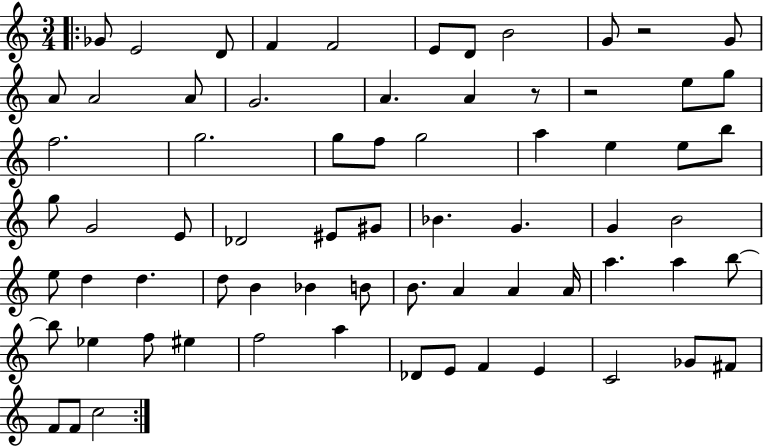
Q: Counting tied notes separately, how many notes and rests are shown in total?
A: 70